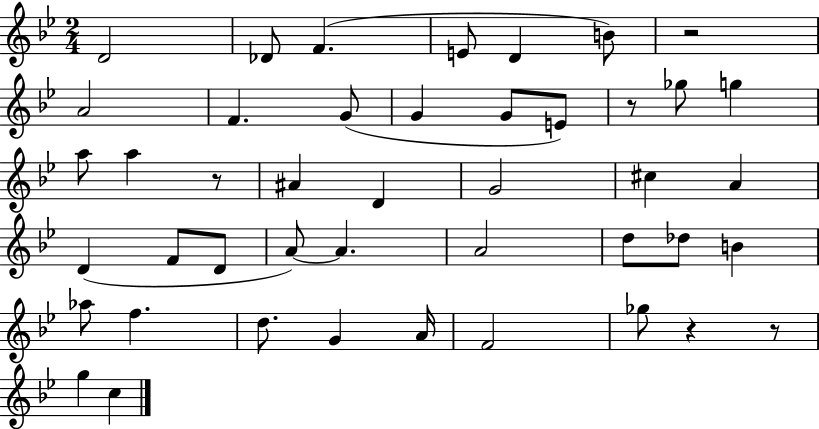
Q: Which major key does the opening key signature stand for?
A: Bb major